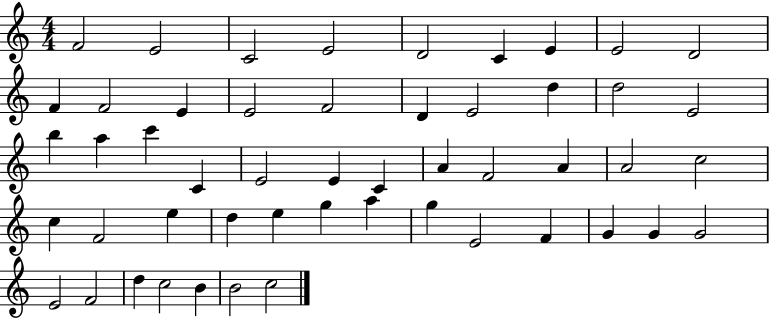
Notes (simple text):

F4/h E4/h C4/h E4/h D4/h C4/q E4/q E4/h D4/h F4/q F4/h E4/q E4/h F4/h D4/q E4/h D5/q D5/h E4/h B5/q A5/q C6/q C4/q E4/h E4/q C4/q A4/q F4/h A4/q A4/h C5/h C5/q F4/h E5/q D5/q E5/q G5/q A5/q G5/q E4/h F4/q G4/q G4/q G4/h E4/h F4/h D5/q C5/h B4/q B4/h C5/h